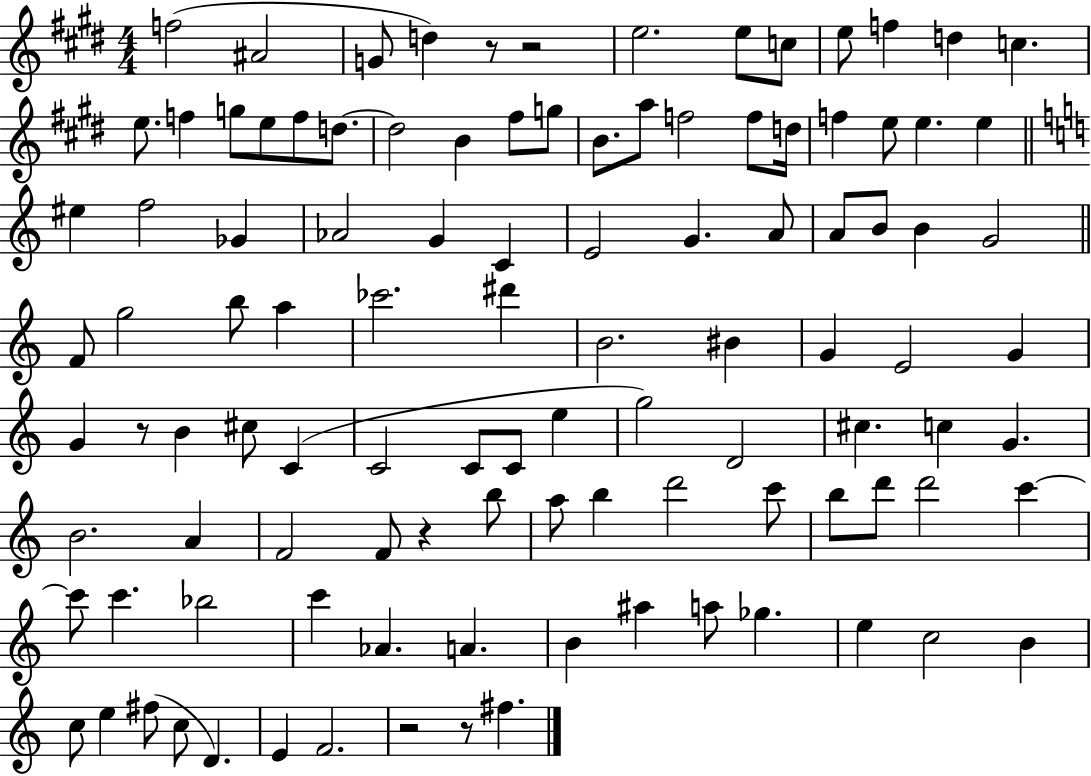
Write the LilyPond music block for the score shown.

{
  \clef treble
  \numericTimeSignature
  \time 4/4
  \key e \major
  f''2( ais'2 | g'8 d''4) r8 r2 | e''2. e''8 c''8 | e''8 f''4 d''4 c''4. | \break e''8. f''4 g''8 e''8 f''8 d''8.~ | d''2 b'4 fis''8 g''8 | b'8. a''8 f''2 f''8 d''16 | f''4 e''8 e''4. e''4 | \break \bar "||" \break \key c \major eis''4 f''2 ges'4 | aes'2 g'4 c'4 | e'2 g'4. a'8 | a'8 b'8 b'4 g'2 | \break \bar "||" \break \key a \minor f'8 g''2 b''8 a''4 | ces'''2. dis'''4 | b'2. bis'4 | g'4 e'2 g'4 | \break g'4 r8 b'4 cis''8 c'4( | c'2 c'8 c'8 e''4 | g''2) d'2 | cis''4. c''4 g'4. | \break b'2. a'4 | f'2 f'8 r4 b''8 | a''8 b''4 d'''2 c'''8 | b''8 d'''8 d'''2 c'''4~ | \break c'''8 c'''4. bes''2 | c'''4 aes'4. a'4. | b'4 ais''4 a''8 ges''4. | e''4 c''2 b'4 | \break c''8 e''4 fis''8( c''8 d'4.) | e'4 f'2. | r2 r8 fis''4. | \bar "|."
}